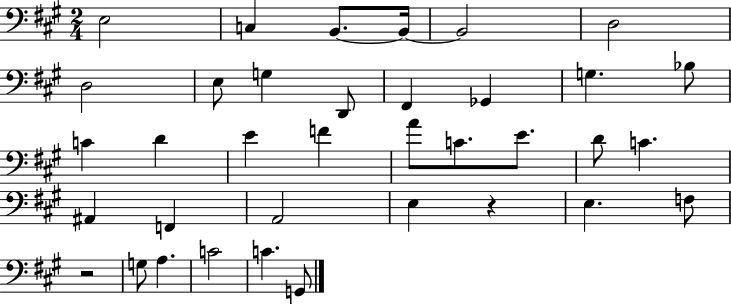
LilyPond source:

{
  \clef bass
  \numericTimeSignature
  \time 2/4
  \key a \major
  e2 | c4 b,8.~ b,16~ | b,2 | d2 | \break d2 | e8 g4 d,8 | fis,4 ges,4 | g4. bes8 | \break c'4 d'4 | e'4 f'4 | a'8 c'8. e'8. | d'8 c'4. | \break ais,4 f,4 | a,2 | e4 r4 | e4. f8 | \break r2 | g8 a4. | c'2 | c'4. g,8 | \break \bar "|."
}